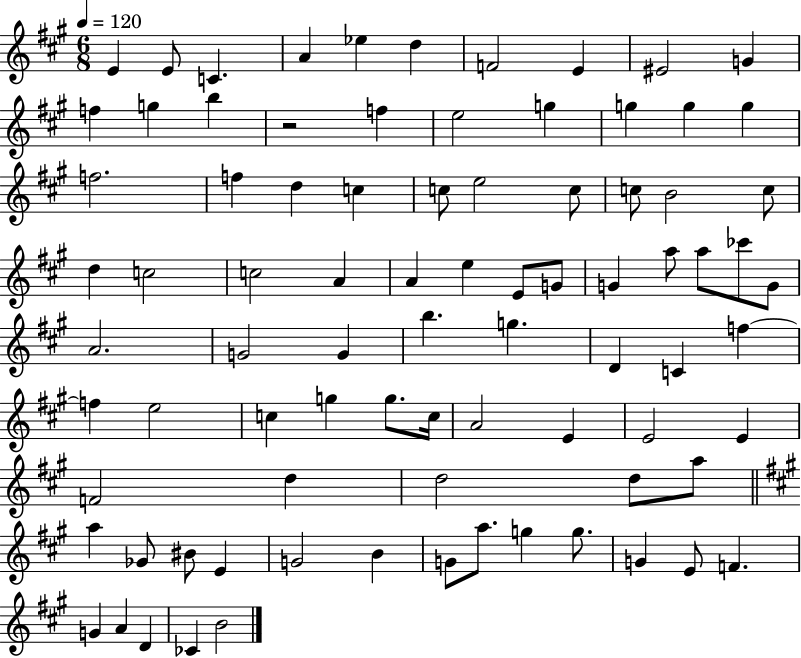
E4/q E4/e C4/q. A4/q Eb5/q D5/q F4/h E4/q E#4/h G4/q F5/q G5/q B5/q R/h F5/q E5/h G5/q G5/q G5/q G5/q F5/h. F5/q D5/q C5/q C5/e E5/h C5/e C5/e B4/h C5/e D5/q C5/h C5/h A4/q A4/q E5/q E4/e G4/e G4/q A5/e A5/e Cb6/e G4/e A4/h. G4/h G4/q B5/q. G5/q. D4/q C4/q F5/q F5/q E5/h C5/q G5/q G5/e. C5/s A4/h E4/q E4/h E4/q F4/h D5/q D5/h D5/e A5/e A5/q Gb4/e B#4/e E4/q G4/h B4/q G4/e A5/e. G5/q G5/e. G4/q E4/e F4/q. G4/q A4/q D4/q Cb4/q B4/h